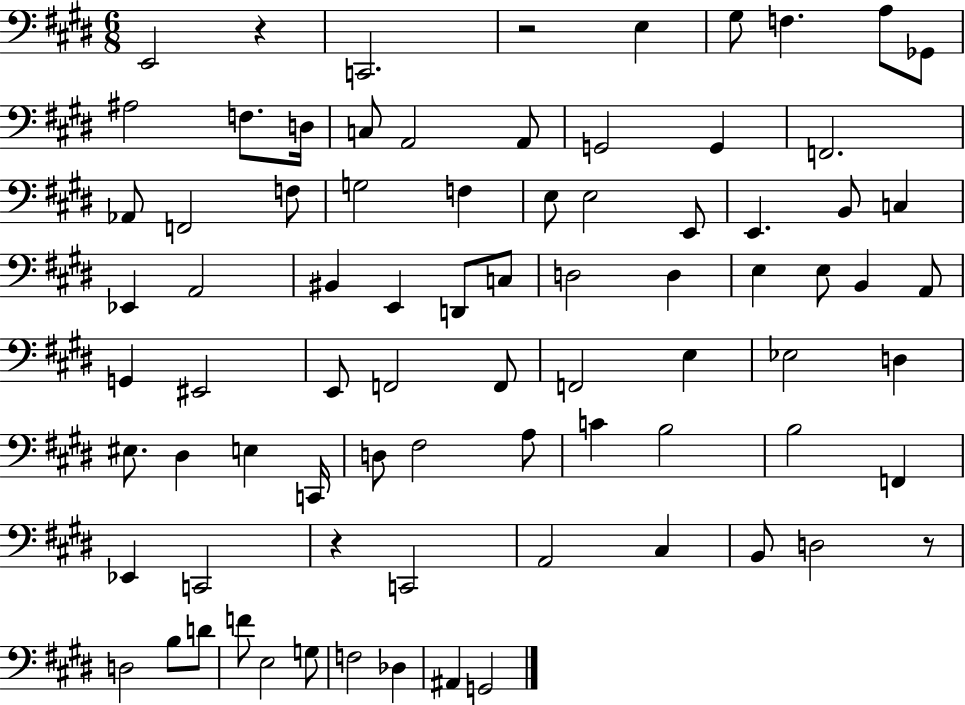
E2/h R/q C2/h. R/h E3/q G#3/e F3/q. A3/e Gb2/e A#3/h F3/e. D3/s C3/e A2/h A2/e G2/h G2/q F2/h. Ab2/e F2/h F3/e G3/h F3/q E3/e E3/h E2/e E2/q. B2/e C3/q Eb2/q A2/h B#2/q E2/q D2/e C3/e D3/h D3/q E3/q E3/e B2/q A2/e G2/q E#2/h E2/e F2/h F2/e F2/h E3/q Eb3/h D3/q E#3/e. D#3/q E3/q C2/s D3/e F#3/h A3/e C4/q B3/h B3/h F2/q Eb2/q C2/h R/q C2/h A2/h C#3/q B2/e D3/h R/e D3/h B3/e D4/e F4/e E3/h G3/e F3/h Db3/q A#2/q G2/h